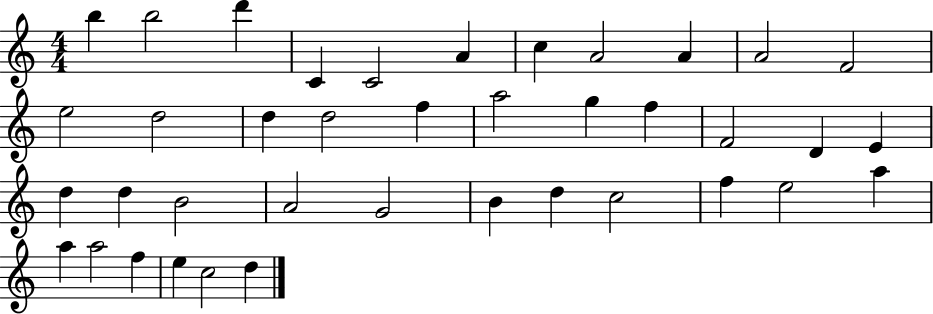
{
  \clef treble
  \numericTimeSignature
  \time 4/4
  \key c \major
  b''4 b''2 d'''4 | c'4 c'2 a'4 | c''4 a'2 a'4 | a'2 f'2 | \break e''2 d''2 | d''4 d''2 f''4 | a''2 g''4 f''4 | f'2 d'4 e'4 | \break d''4 d''4 b'2 | a'2 g'2 | b'4 d''4 c''2 | f''4 e''2 a''4 | \break a''4 a''2 f''4 | e''4 c''2 d''4 | \bar "|."
}